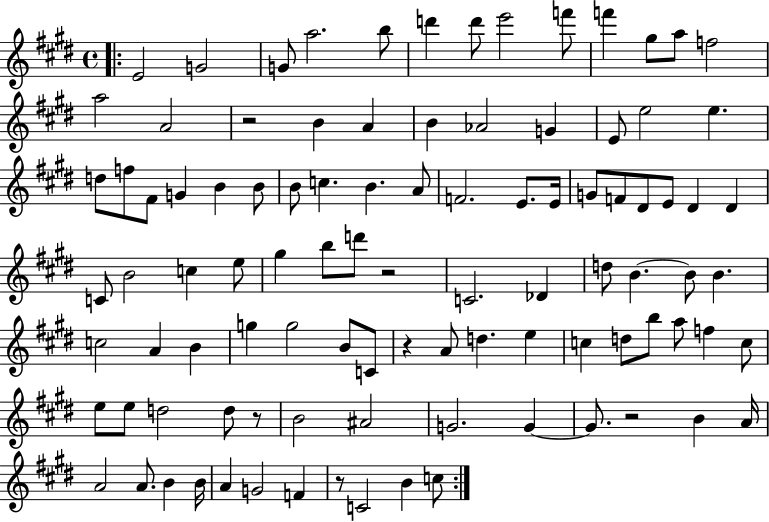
E4/h G4/h G4/e A5/h. B5/e D6/q D6/e E6/h F6/e F6/q G#5/e A5/e F5/h A5/h A4/h R/h B4/q A4/q B4/q Ab4/h G4/q E4/e E5/h E5/q. D5/e F5/e F#4/e G4/q B4/q B4/e B4/e C5/q. B4/q. A4/e F4/h. E4/e. E4/s G4/e F4/e D#4/e E4/e D#4/q D#4/q C4/e B4/h C5/q E5/e G#5/q B5/e D6/e R/h C4/h. Db4/q D5/e B4/q. B4/e B4/q. C5/h A4/q B4/q G5/q G5/h B4/e C4/e R/q A4/e D5/q. E5/q C5/q D5/e B5/e A5/e F5/q C5/e E5/e E5/e D5/h D5/e R/e B4/h A#4/h G4/h. G4/q G4/e. R/h B4/q A4/s A4/h A4/e. B4/q B4/s A4/q G4/h F4/q R/e C4/h B4/q C5/e